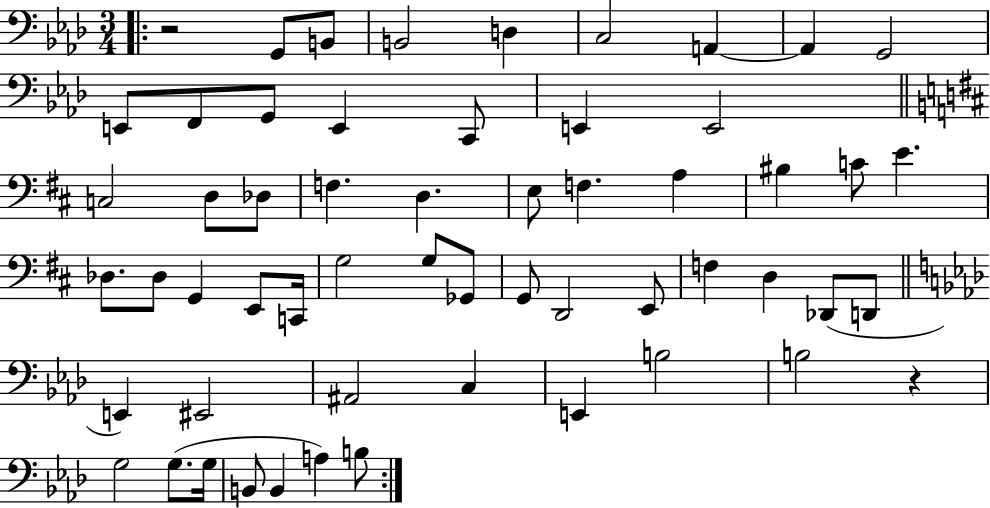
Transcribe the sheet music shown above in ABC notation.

X:1
T:
M:3/4
L:1/8
K:Ab clef=bass
|: z4 G,, =B,, | =B,,4 =D,2 | C,4 =A,,2- | =A,,2 G,,4 |
=E,, F,, G,, =E,,2 C,, | =E,,2 =E,,4 ||
K:D clef=bass
=C,4 D, _D, | =F,3 D,3 | E, =F,3 A,2 | ^B,2 =C E3 |
_D,3/2 _D, G,,2 E,, =C,,/2 | G,4 G, _G,, | G,, D,,4 E,, | =F,2 D,2 (_D,, =D,, ||
K:Fm clef=bass
=E,,2) ^E,,4 | ^A,,4 C,2 | =E,,2 =B,4 | =B,4 z2 |
G,4 (G,3/2 G,/2 | =B,, =B,,2 =A,2) =B, :|